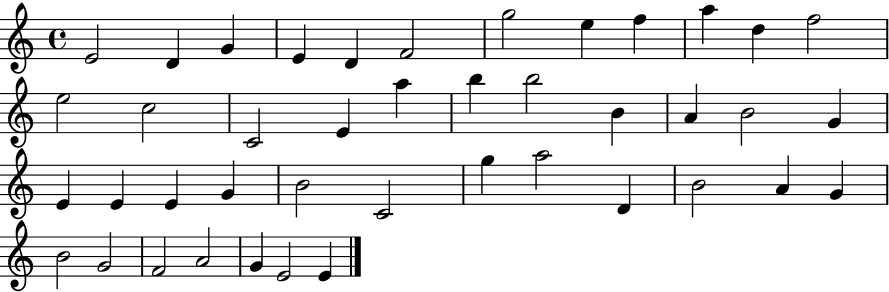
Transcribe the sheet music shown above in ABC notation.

X:1
T:
M:C
L:1/8
K:C
E4 D2 G2 | E2 D2 F4 | g4 e2 f2 | a2 d2 f4 |
e4 c4 | C4 E2 a2 | b2 b4 B2 | A2 B4 G2 |
E2 E2 E2 G2 | B4 C4 | g2 a4 D2 | B4 A2 G2 |
B4 G4 | F4 A4 | G2 E4 E2 |]